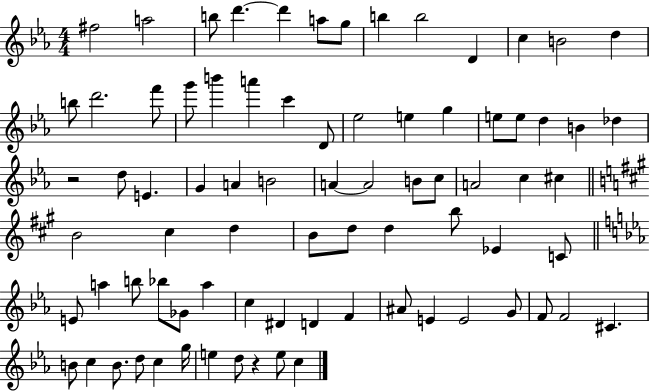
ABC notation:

X:1
T:
M:4/4
L:1/8
K:Eb
^f4 =a4 | =b d'3- d'2 =a g | =b2 =b4 D2 | c2 =B4 d2 |
=b d'6 f' | g' =b'2 =a'2 c'2 D | e4 =e2 g2 | =e =e d2 =B2 _d2 |
z4 d =E3 | G2 =A2 =B4 | =A2- =A4 =B c | =A4 c2 ^c2 ||
K:A
B4 c2 d2 | B d d2 b _E2 =C ||
K:Cm
=E =a2 =b _b _G =a2 | c2 ^D2 =D2 F2 | ^A =E2 =E4 G | F F4 ^C3 |
=B c2 =B3/2 d c2 g/2 | =e2 d z2 =e c2 |]